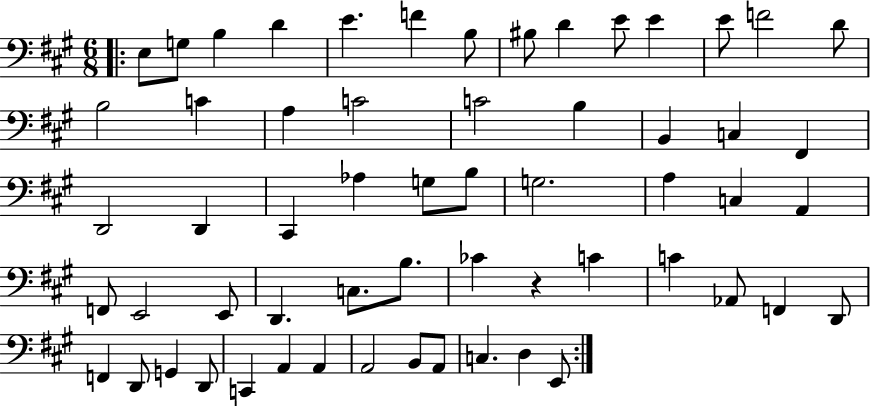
E3/e G3/e B3/q D4/q E4/q. F4/q B3/e B#3/e D4/q E4/e E4/q E4/e F4/h D4/e B3/h C4/q A3/q C4/h C4/h B3/q B2/q C3/q F#2/q D2/h D2/q C#2/q Ab3/q G3/e B3/e G3/h. A3/q C3/q A2/q F2/e E2/h E2/e D2/q. C3/e. B3/e. Cb4/q R/q C4/q C4/q Ab2/e F2/q D2/e F2/q D2/e G2/q D2/e C2/q A2/q A2/q A2/h B2/e A2/e C3/q. D3/q E2/e